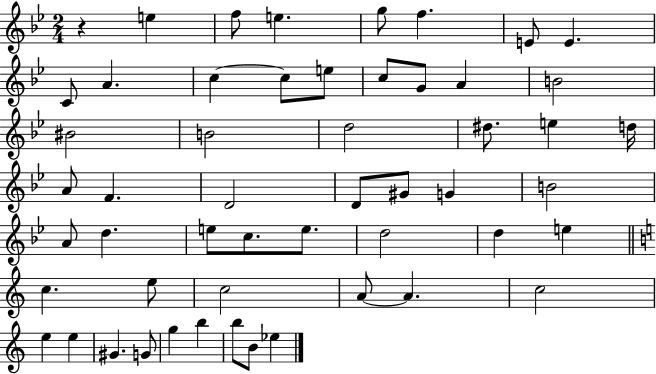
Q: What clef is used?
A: treble